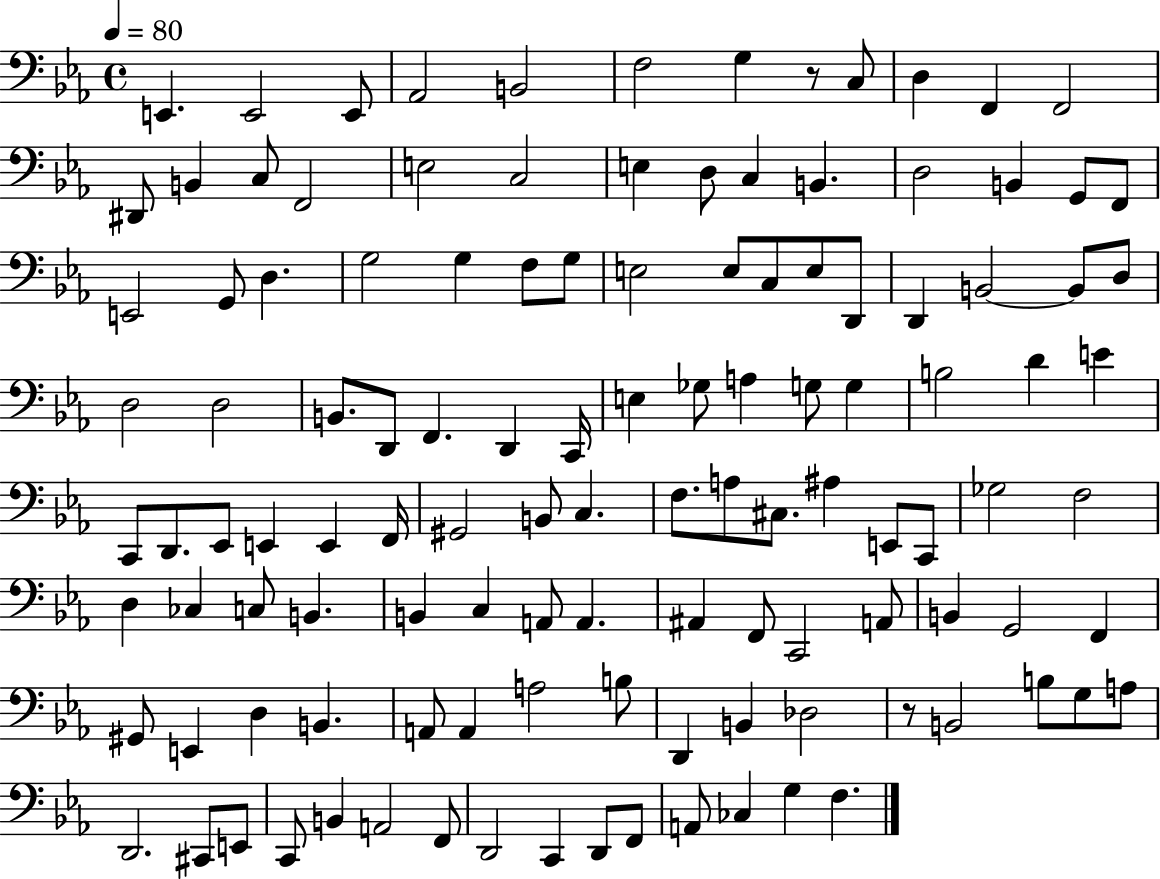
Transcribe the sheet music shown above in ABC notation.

X:1
T:
M:C
L:1/8
Q:1/4=80
K:Eb clef=bass
=E,,3 =E,,4 =E,, | A,,4 =B,,4 | F,4 G,2 z C, | D,2 F,,2 F,,4 |
^D,, =B,,2 C, F,,4 | =E,4 C,4 | =E,2 D, C,2 =B,,3 | D,4 =B,,2 G,, F,, |
=E,,4 G,, D,3 | G,4 G,2 F, G, | =E,4 =E, C, =E, D,, | D,,2 =B,,4- =B,, D, |
D,4 D,4 | =B,,3/2 D,, F,,3 D,,2 C,,/2 | =E,2 _G, =A,2 =G, =G,2 | =B,4 D2 =E2 |
C,, D,,3/2 E,, =E,,2 =E,,2 F,,/2 | ^G,,4 =B,, C,3 | F,3/2 =A, ^C,3/2 ^A,2 =E,, =C,, | _G,4 F,4 |
D,2 _C,2 =C, =B,,3 | =B,,2 C,2 =A,, =A,,3 | ^A,,2 F,, C,,4 =A,, | =B,,2 G,,4 F,,2 |
^G,, =E,,2 D,2 =B,,3 | =A,, =A,,2 =A,4 =B, | D,,2 =B,,2 _D,4 | z =B,,4 =B, G, =A, |
D,,6 ^C,, =E,, | C,, =B,,2 =A,,4 F,, | D,,4 C,,2 D,, F,, | =A,, _C,2 G,2 F,3 |]